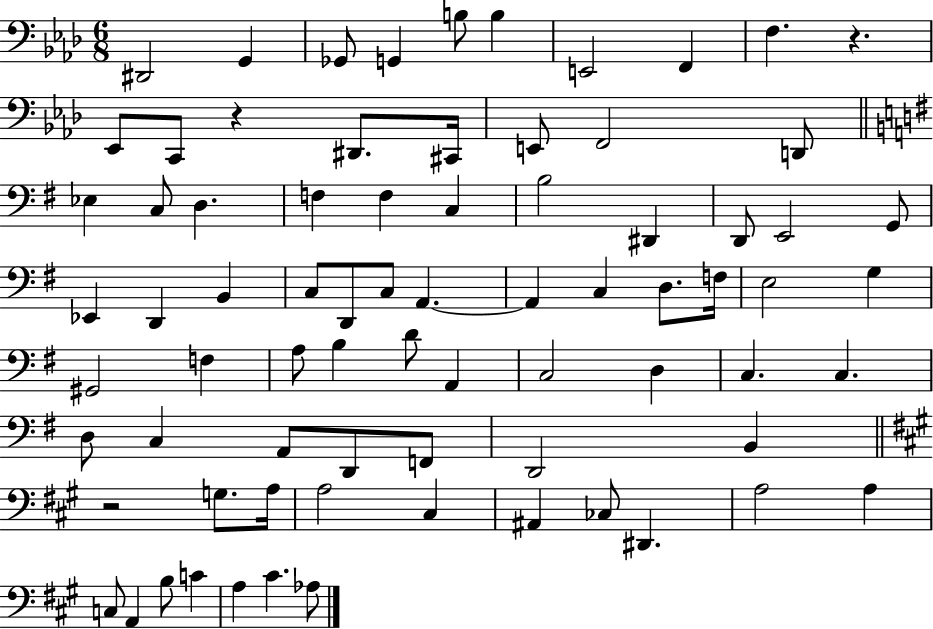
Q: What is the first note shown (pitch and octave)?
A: D#2